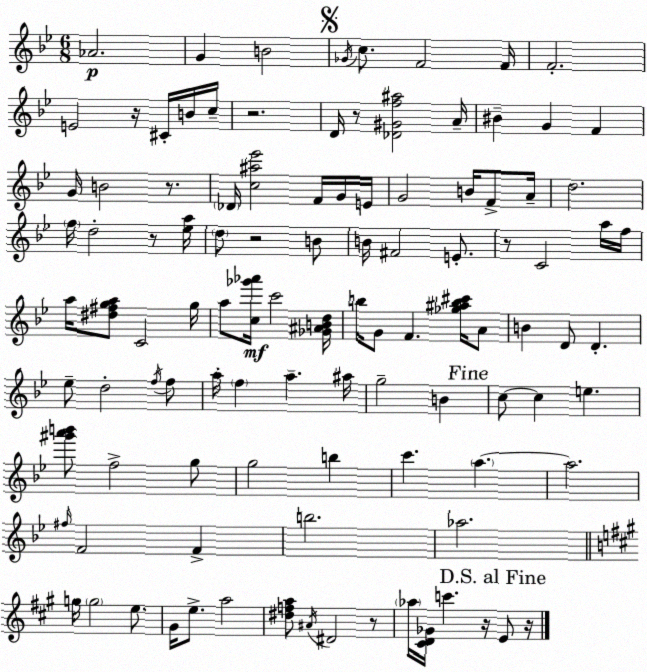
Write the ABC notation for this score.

X:1
T:
M:6/8
L:1/8
K:Gm
!p!_A6 | G2 =B4 !segno!| {/_G/2} c3/2 F4 F/2 | .F6 |
=E4 z/2 .^C/2 =B/2 !tenuto!=c/2 | z6 | D/2 z [_D^Gf^a]4 !tenuto!=A/2 | !tenuto!^B2 G2 F2 |
G/2 =B4 z3/2 | _D/2 [c^ae']4 F/2 G/2 =E/2 | G4 =B/2 !accent!F !tenuto!A/2 | d6 |
f/2 .d4 z [ea]/2 | d z4 =B | =B/2 ^F4 .=E3/2 | z C4 a/2 f/2 |
a/2 [^d^fga] C4 g/2 | a !mf![c_g'_a']/2 c'4 [_G^A=Bd]/2 | =b/2 G F3 [_g^a=b^c']/2 =A | =B2 D .D3 |
!tenuto!e .d4 {/f/2} f | .a/2 f2 !tenuto!a3 ^a/2 | !tenuto!g4 =B2 "^Fine"| c- c2 =e3 |
[^g'a'=b'] !accent!f4 =g | g4 =b2 | c'3 a3- | a6 |
{^f/2} =F4 !accent!=F2 | =b6 | _a6 ||
K:A
=g/2 =g4 e3/2 | G/2 !accent!e3/2 a4 | [^d=fa] {/^A/2} ^D4 z | _a/2 [CD_G]/2 =c'3 z/2 E z/2 "^D.S. al Fine"|]